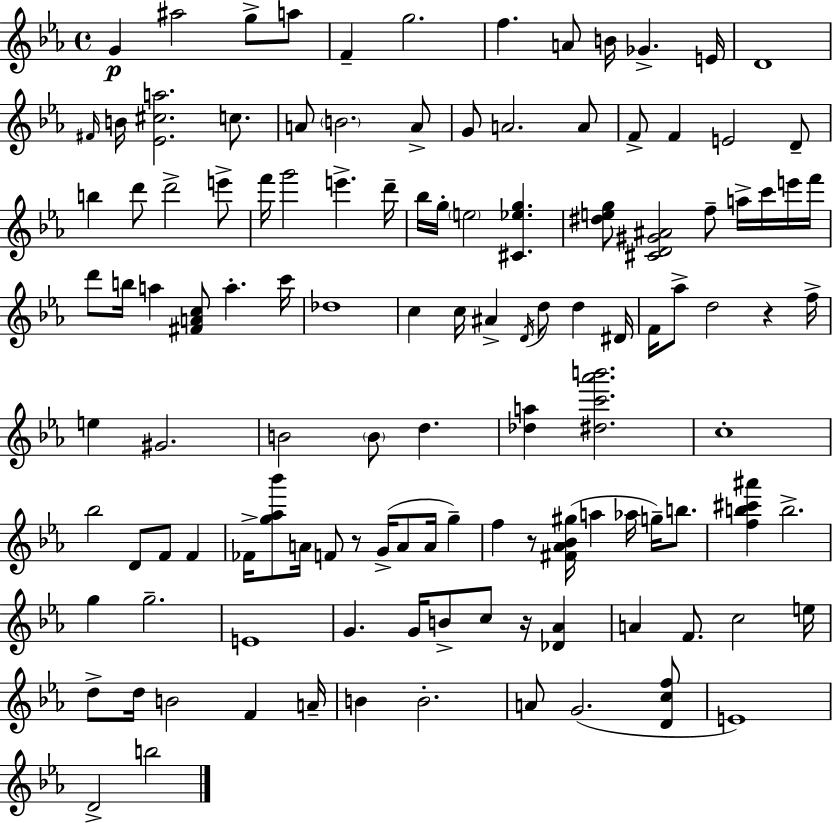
G4/q A#5/h G5/e A5/e F4/q G5/h. F5/q. A4/e B4/s Gb4/q. E4/s D4/w {F#4/s} B4/s [Eb4,C#5,A5]/h. C5/e. A4/e B4/h. A4/e G4/e A4/h. A4/e F4/e F4/q E4/h D4/e B5/q D6/e D6/h E6/e F6/s G6/h E6/q. D6/s Bb5/s G5/s E5/h [C#4,Eb5,G5]/q. [D#5,E5,G5]/e [C#4,D4,G#4,A#4]/h F5/e A5/s C6/s E6/s F6/s D6/e B5/s A5/q [F#4,A4,C5]/e A5/q. C6/s Db5/w C5/q C5/s A#4/q {D4/s} D5/e D5/q D#4/s F4/s Ab5/e D5/h R/q F5/s E5/q G#4/h. B4/h B4/e D5/q. [Db5,A5]/q [D#5,C6,Ab6,B6]/h. C5/w Bb5/h D4/e F4/e F4/q Fb4/s [G5,Ab5,Bb6]/e A4/s F4/e R/e G4/s A4/e A4/s G5/q F5/q R/e [F#4,Ab4,Bb4,G#5]/s A5/q Ab5/s G5/s B5/e. [F5,B5,C#6,A#6]/q B5/h. G5/q G5/h. E4/w G4/q. G4/s B4/e C5/e R/s [Db4,Ab4]/q A4/q F4/e. C5/h E5/s D5/e D5/s B4/h F4/q A4/s B4/q B4/h. A4/e G4/h. [D4,C5,F5]/e E4/w D4/h B5/h